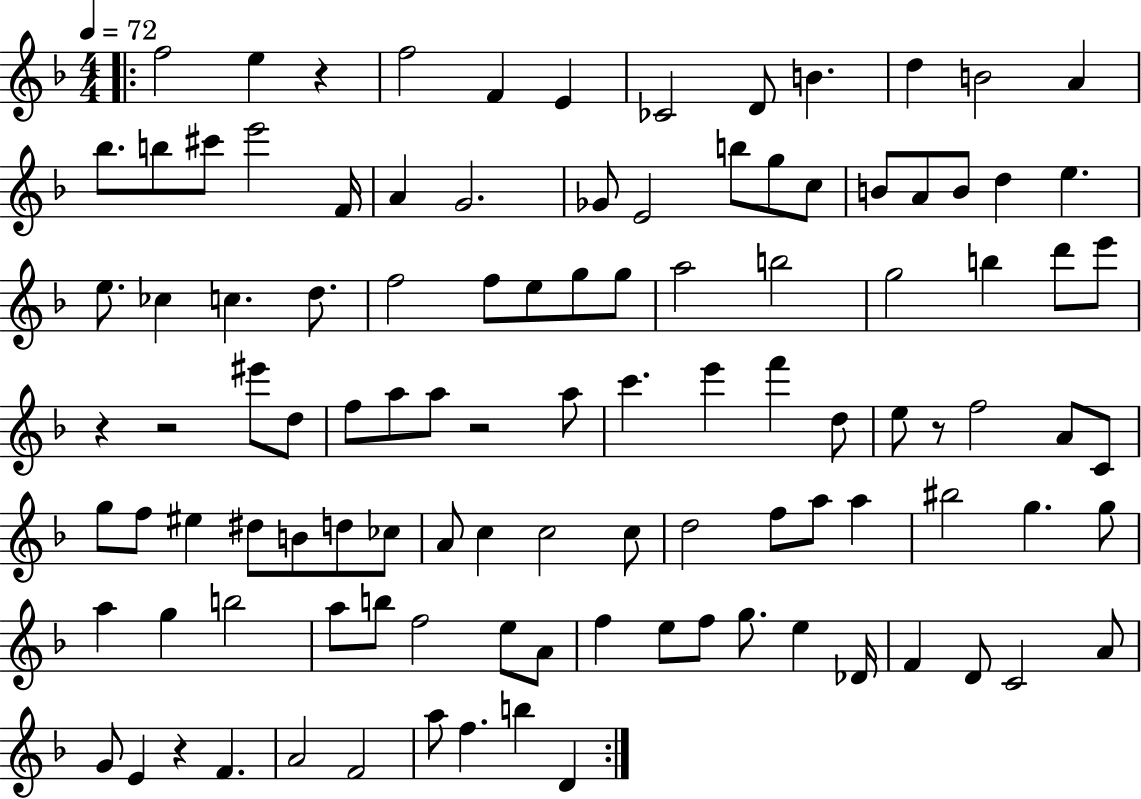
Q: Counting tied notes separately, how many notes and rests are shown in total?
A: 108